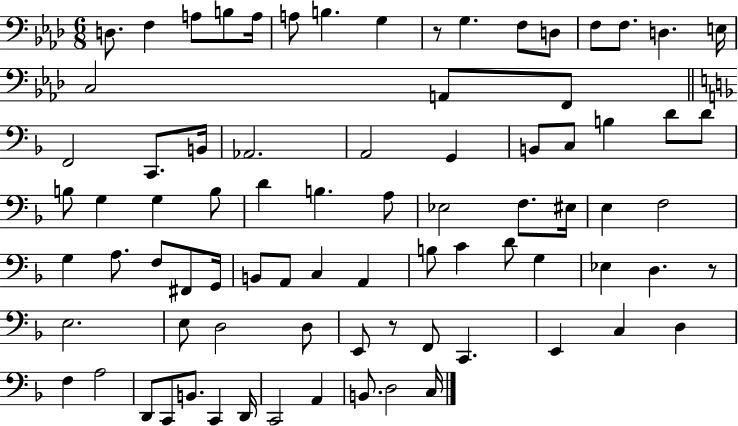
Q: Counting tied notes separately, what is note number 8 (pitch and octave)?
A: G3